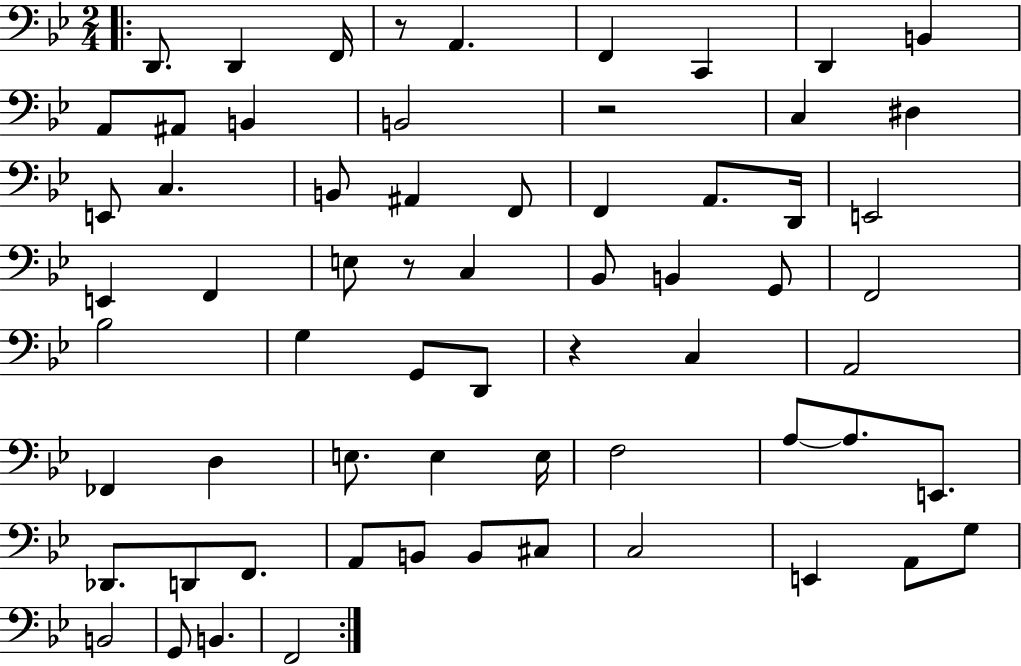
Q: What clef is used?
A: bass